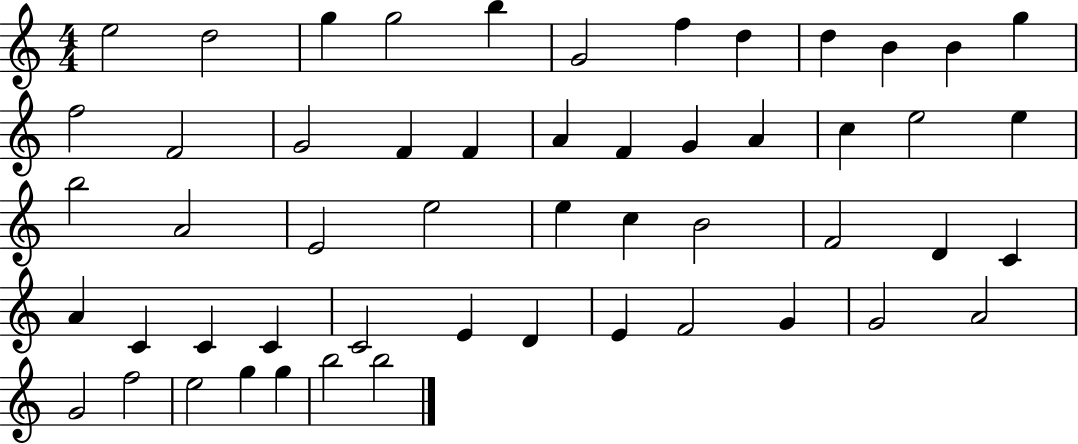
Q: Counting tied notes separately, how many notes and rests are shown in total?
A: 53